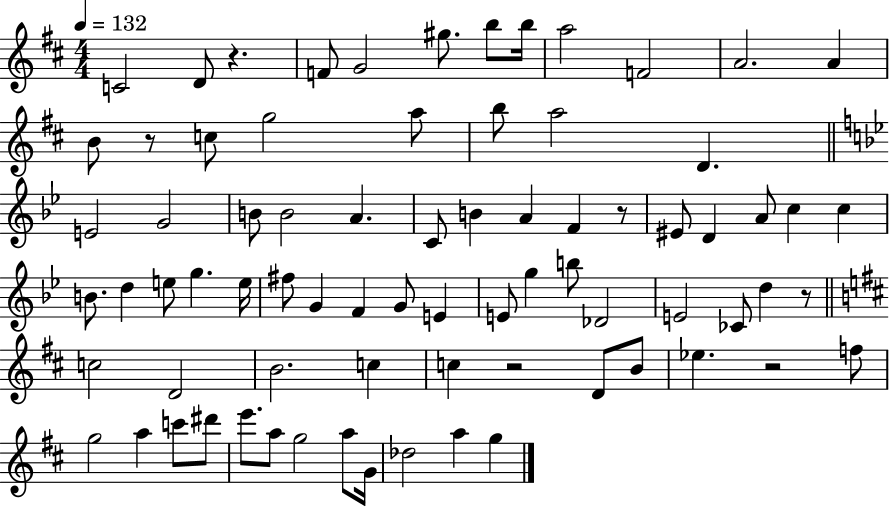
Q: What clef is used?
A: treble